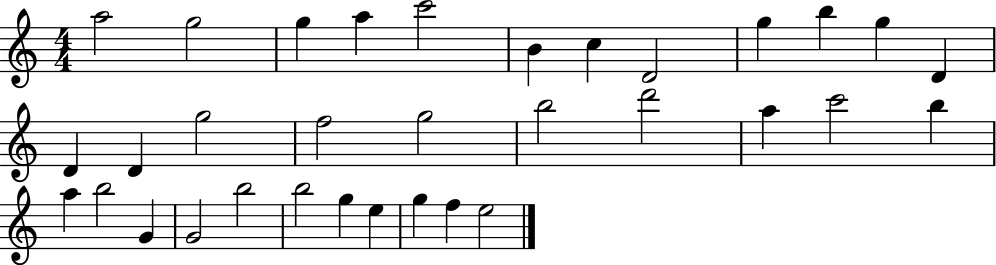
X:1
T:
M:4/4
L:1/8
K:C
a4 g4 | g2 a2 c'4 | B2 c2 D4 | g2 b2 g2 D2 |
D2 D2 g4 | f4 g4 | b4 d'4 | a2 c'4 b2 |
a2 b4 G2 | G4 b4 | b4 g2 e2 | g2 f2 e4 |]